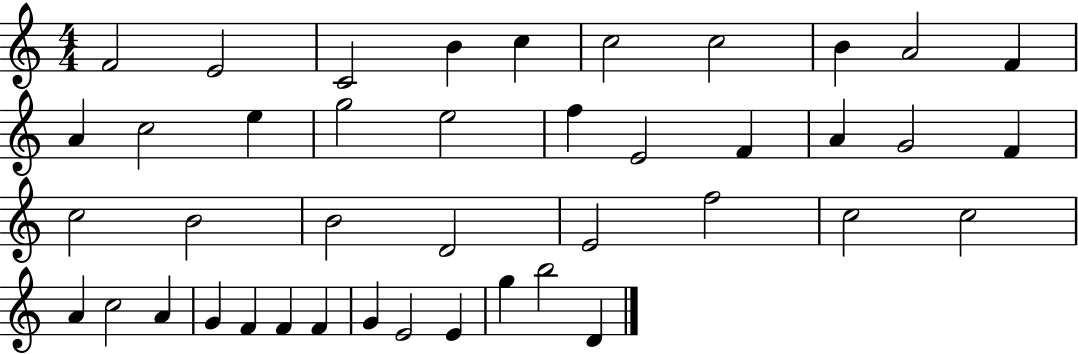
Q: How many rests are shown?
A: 0